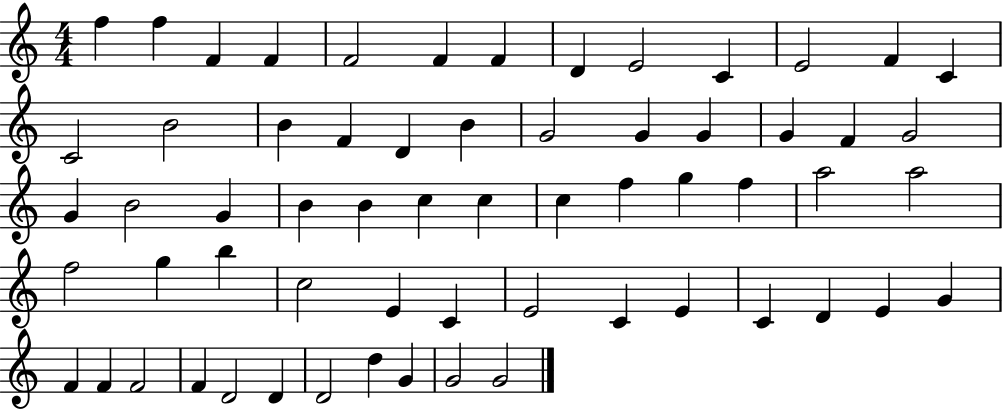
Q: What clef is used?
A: treble